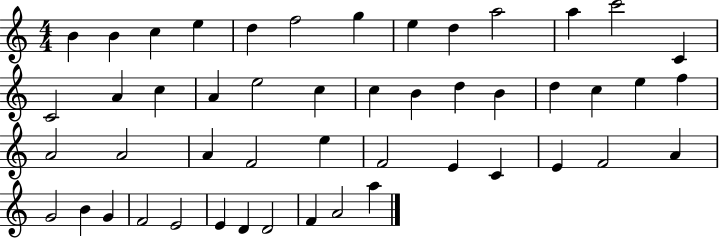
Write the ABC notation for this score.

X:1
T:
M:4/4
L:1/8
K:C
B2 B2 c2 e2 | d2 f4 g2 | e2 d2 a4 | a2 c'4 C2 |
C4 A2 c2 | A2 e4 c2 | c2 B2 d2 B2 | d2 c2 e2 f2 |
A4 A4 | A2 F4 e2 | F4 E2 C2 | E2 F4 A2 |
G4 B2 G2 | F4 E4 | E2 D2 D4 | F2 A4 a2 |]